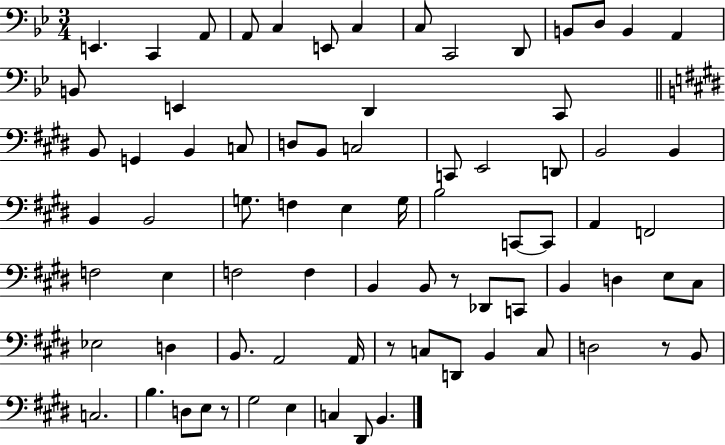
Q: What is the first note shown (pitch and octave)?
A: E2